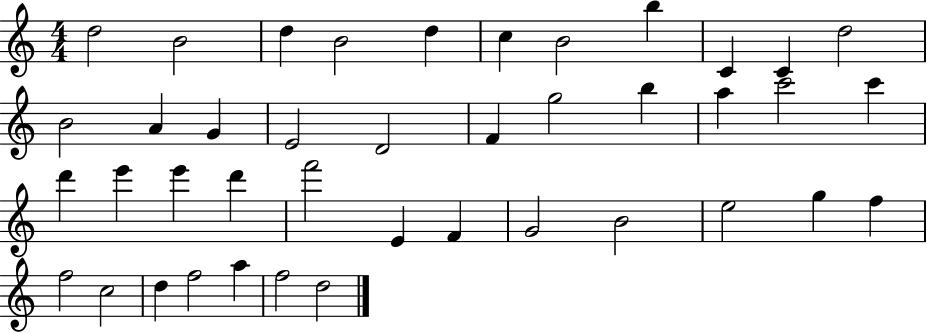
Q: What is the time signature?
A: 4/4